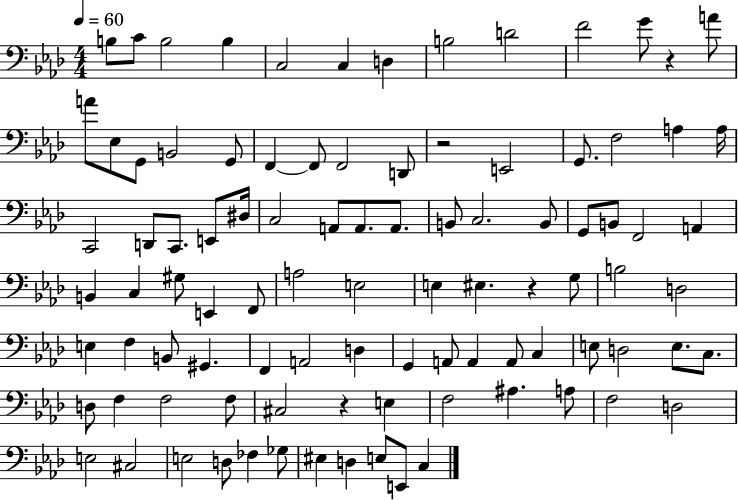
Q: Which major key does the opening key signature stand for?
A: Ab major